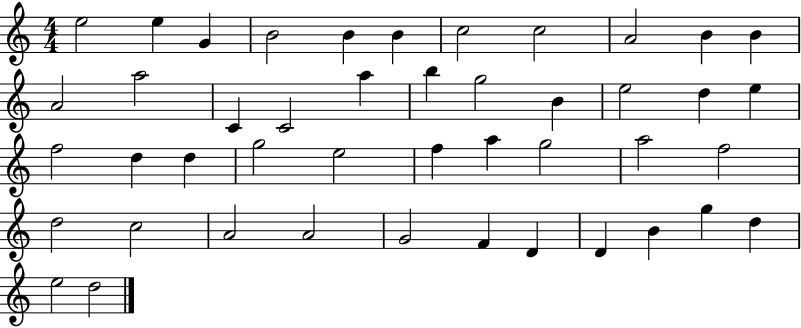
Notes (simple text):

E5/h E5/q G4/q B4/h B4/q B4/q C5/h C5/h A4/h B4/q B4/q A4/h A5/h C4/q C4/h A5/q B5/q G5/h B4/q E5/h D5/q E5/q F5/h D5/q D5/q G5/h E5/h F5/q A5/q G5/h A5/h F5/h D5/h C5/h A4/h A4/h G4/h F4/q D4/q D4/q B4/q G5/q D5/q E5/h D5/h